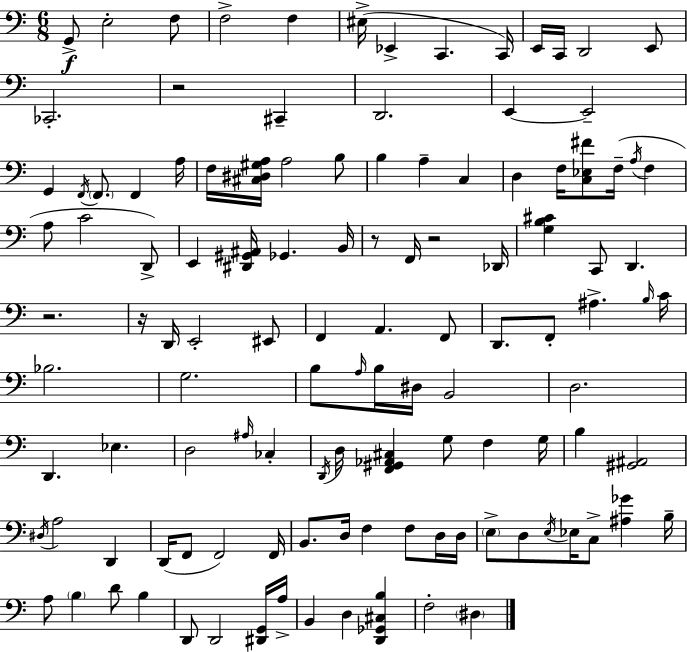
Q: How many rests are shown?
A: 5